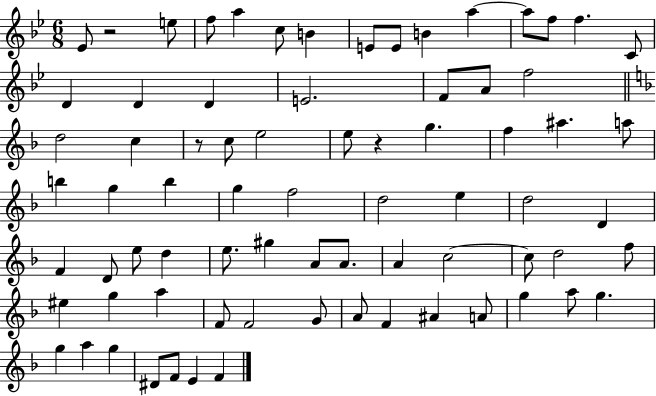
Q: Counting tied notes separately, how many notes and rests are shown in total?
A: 75